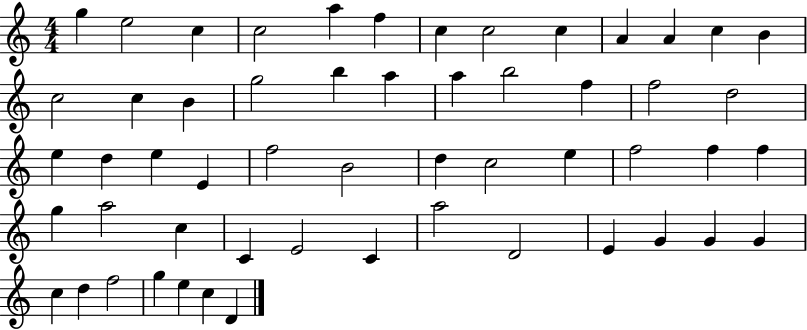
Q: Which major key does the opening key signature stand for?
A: C major